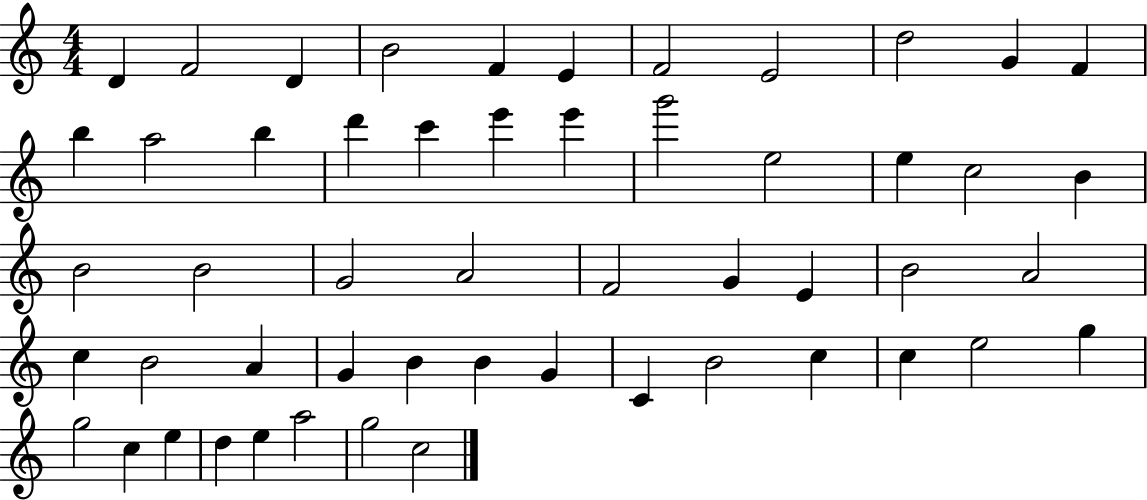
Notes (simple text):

D4/q F4/h D4/q B4/h F4/q E4/q F4/h E4/h D5/h G4/q F4/q B5/q A5/h B5/q D6/q C6/q E6/q E6/q G6/h E5/h E5/q C5/h B4/q B4/h B4/h G4/h A4/h F4/h G4/q E4/q B4/h A4/h C5/q B4/h A4/q G4/q B4/q B4/q G4/q C4/q B4/h C5/q C5/q E5/h G5/q G5/h C5/q E5/q D5/q E5/q A5/h G5/h C5/h